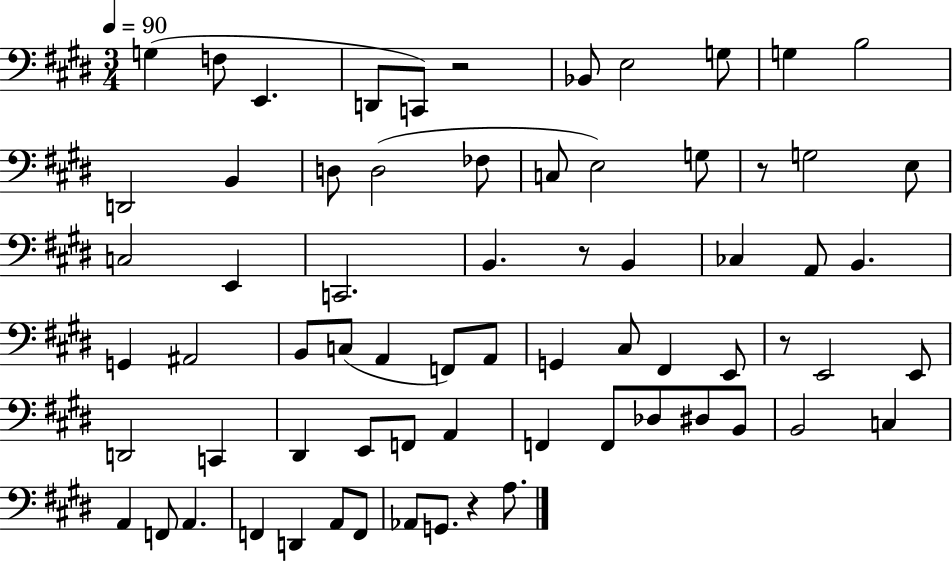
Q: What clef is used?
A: bass